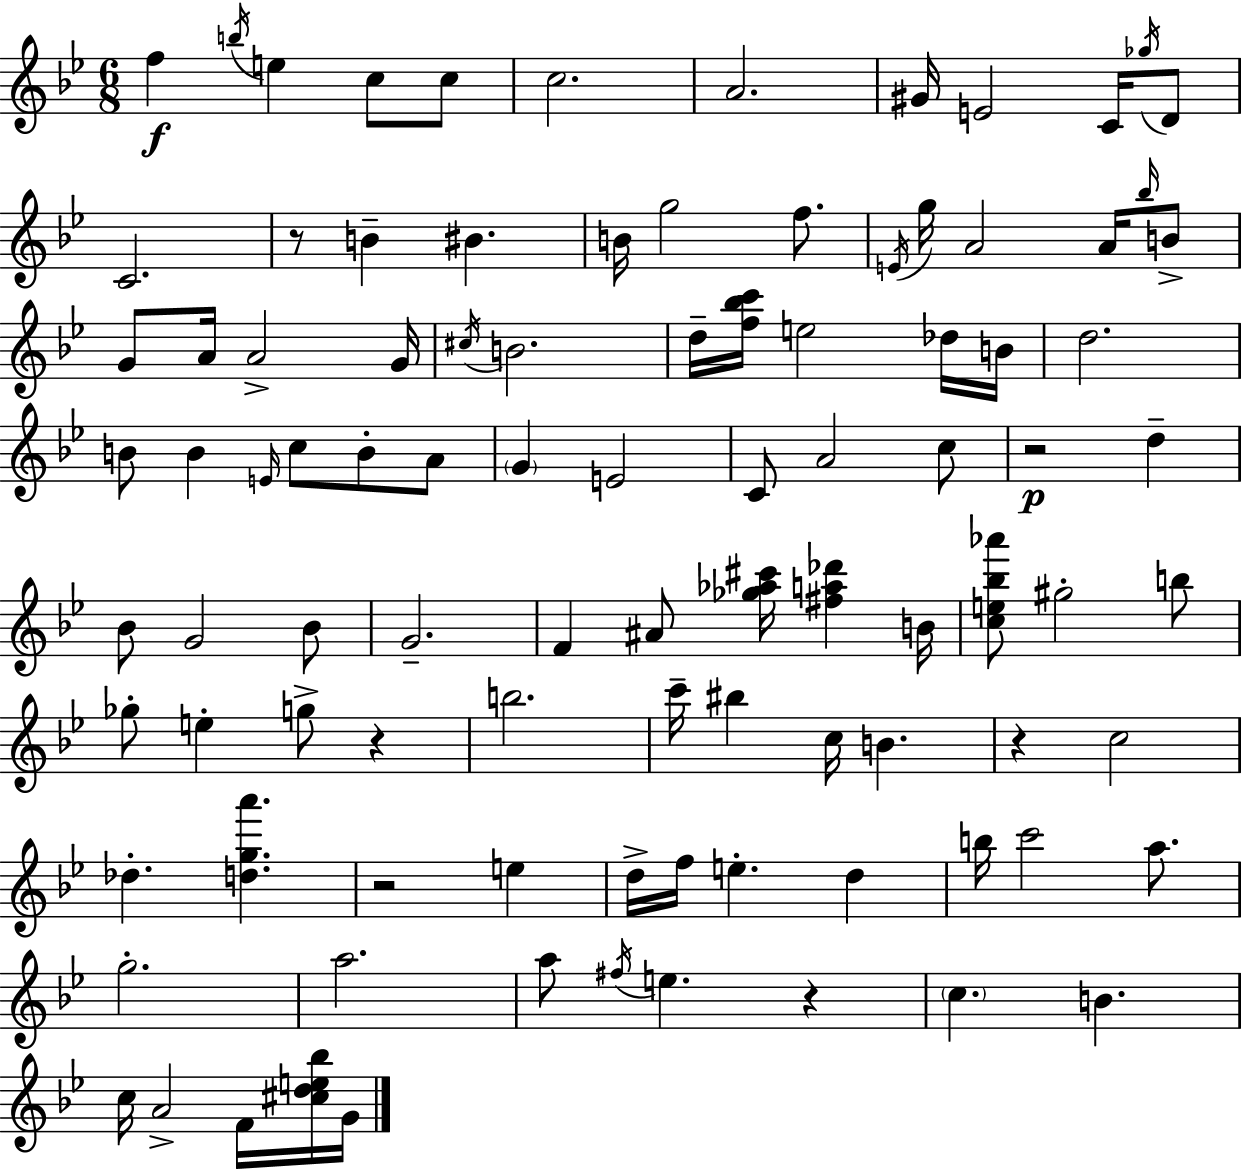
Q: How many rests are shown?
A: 6